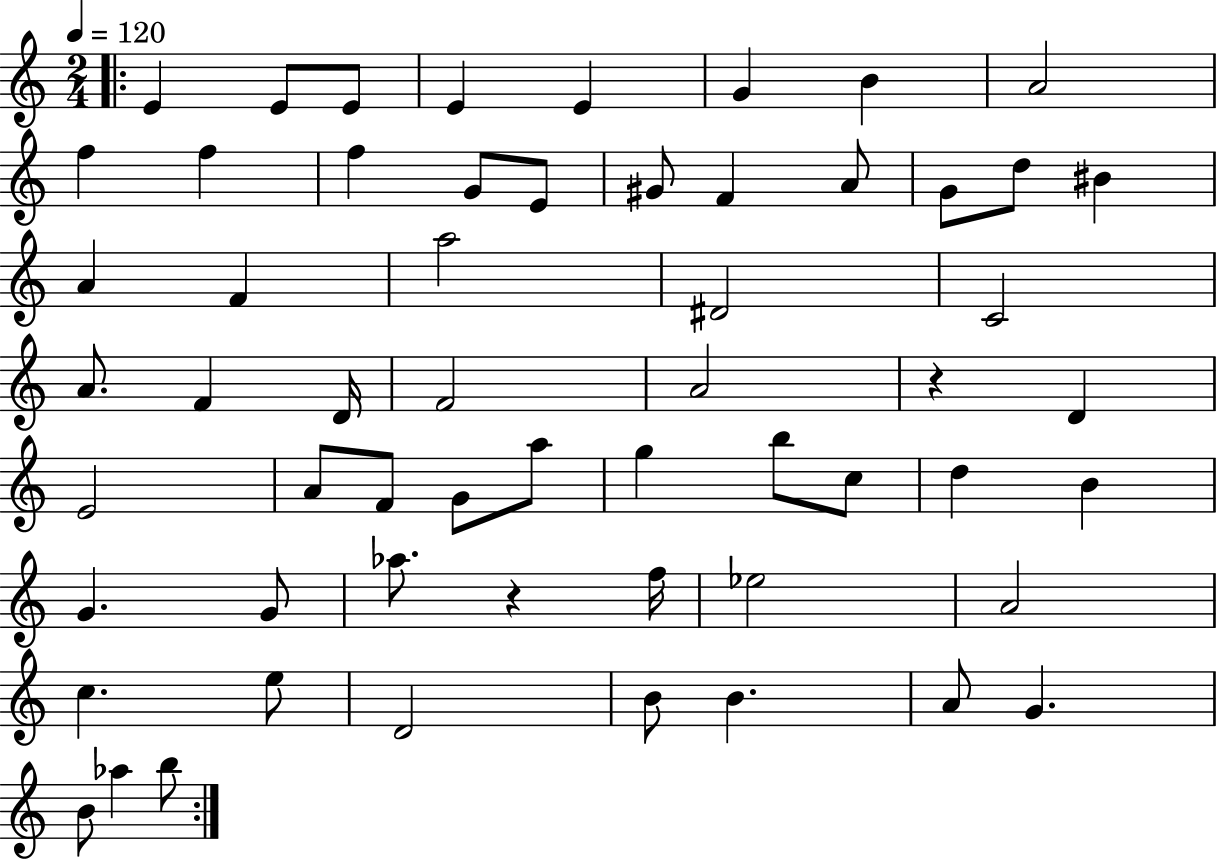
E4/q E4/e E4/e E4/q E4/q G4/q B4/q A4/h F5/q F5/q F5/q G4/e E4/e G#4/e F4/q A4/e G4/e D5/e B#4/q A4/q F4/q A5/h D#4/h C4/h A4/e. F4/q D4/s F4/h A4/h R/q D4/q E4/h A4/e F4/e G4/e A5/e G5/q B5/e C5/e D5/q B4/q G4/q. G4/e Ab5/e. R/q F5/s Eb5/h A4/h C5/q. E5/e D4/h B4/e B4/q. A4/e G4/q. B4/e Ab5/q B5/e